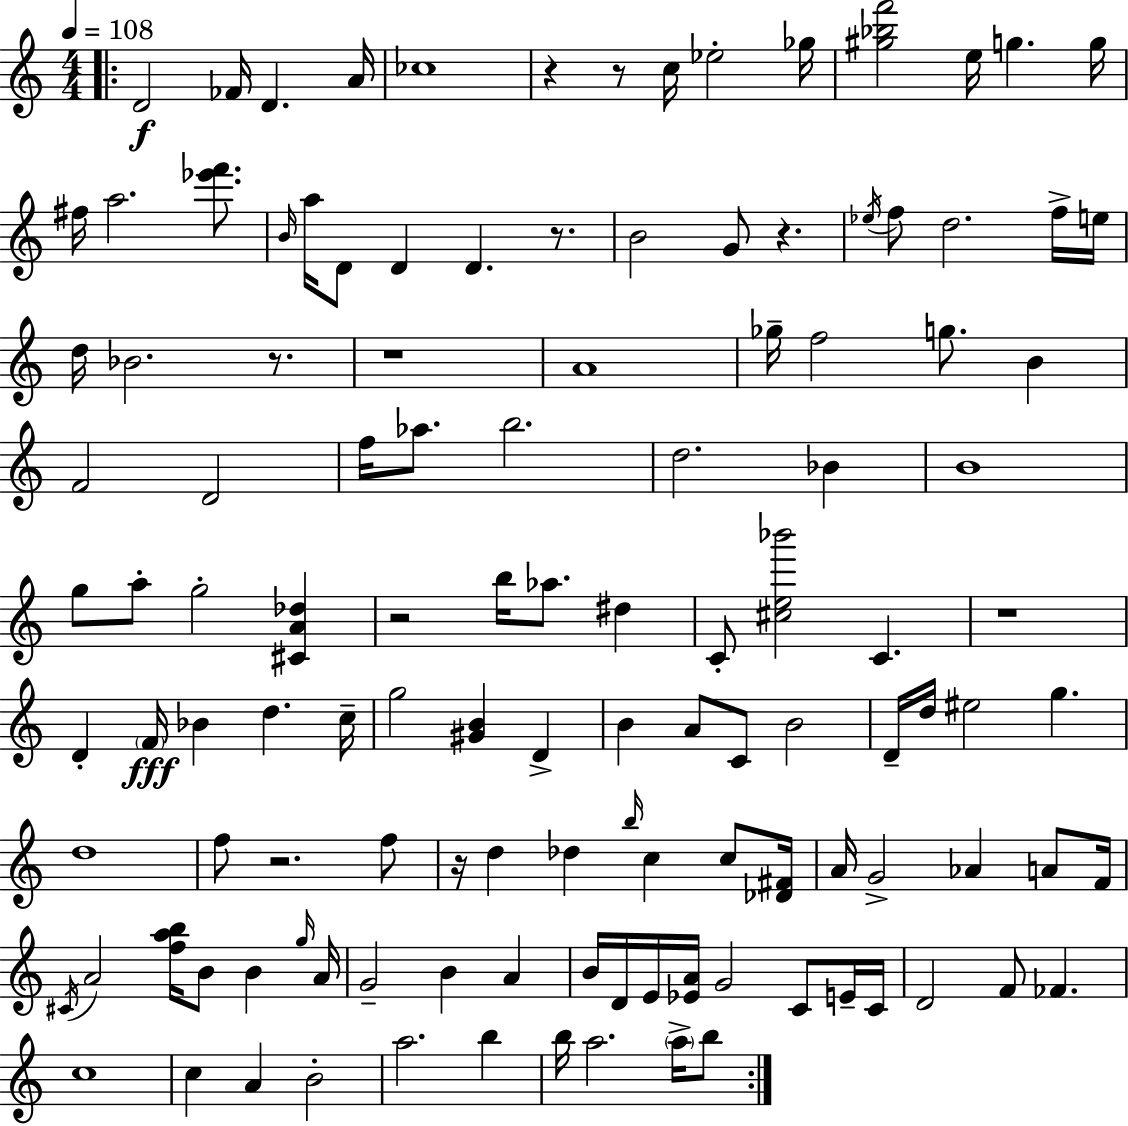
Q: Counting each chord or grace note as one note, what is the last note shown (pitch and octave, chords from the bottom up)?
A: B5